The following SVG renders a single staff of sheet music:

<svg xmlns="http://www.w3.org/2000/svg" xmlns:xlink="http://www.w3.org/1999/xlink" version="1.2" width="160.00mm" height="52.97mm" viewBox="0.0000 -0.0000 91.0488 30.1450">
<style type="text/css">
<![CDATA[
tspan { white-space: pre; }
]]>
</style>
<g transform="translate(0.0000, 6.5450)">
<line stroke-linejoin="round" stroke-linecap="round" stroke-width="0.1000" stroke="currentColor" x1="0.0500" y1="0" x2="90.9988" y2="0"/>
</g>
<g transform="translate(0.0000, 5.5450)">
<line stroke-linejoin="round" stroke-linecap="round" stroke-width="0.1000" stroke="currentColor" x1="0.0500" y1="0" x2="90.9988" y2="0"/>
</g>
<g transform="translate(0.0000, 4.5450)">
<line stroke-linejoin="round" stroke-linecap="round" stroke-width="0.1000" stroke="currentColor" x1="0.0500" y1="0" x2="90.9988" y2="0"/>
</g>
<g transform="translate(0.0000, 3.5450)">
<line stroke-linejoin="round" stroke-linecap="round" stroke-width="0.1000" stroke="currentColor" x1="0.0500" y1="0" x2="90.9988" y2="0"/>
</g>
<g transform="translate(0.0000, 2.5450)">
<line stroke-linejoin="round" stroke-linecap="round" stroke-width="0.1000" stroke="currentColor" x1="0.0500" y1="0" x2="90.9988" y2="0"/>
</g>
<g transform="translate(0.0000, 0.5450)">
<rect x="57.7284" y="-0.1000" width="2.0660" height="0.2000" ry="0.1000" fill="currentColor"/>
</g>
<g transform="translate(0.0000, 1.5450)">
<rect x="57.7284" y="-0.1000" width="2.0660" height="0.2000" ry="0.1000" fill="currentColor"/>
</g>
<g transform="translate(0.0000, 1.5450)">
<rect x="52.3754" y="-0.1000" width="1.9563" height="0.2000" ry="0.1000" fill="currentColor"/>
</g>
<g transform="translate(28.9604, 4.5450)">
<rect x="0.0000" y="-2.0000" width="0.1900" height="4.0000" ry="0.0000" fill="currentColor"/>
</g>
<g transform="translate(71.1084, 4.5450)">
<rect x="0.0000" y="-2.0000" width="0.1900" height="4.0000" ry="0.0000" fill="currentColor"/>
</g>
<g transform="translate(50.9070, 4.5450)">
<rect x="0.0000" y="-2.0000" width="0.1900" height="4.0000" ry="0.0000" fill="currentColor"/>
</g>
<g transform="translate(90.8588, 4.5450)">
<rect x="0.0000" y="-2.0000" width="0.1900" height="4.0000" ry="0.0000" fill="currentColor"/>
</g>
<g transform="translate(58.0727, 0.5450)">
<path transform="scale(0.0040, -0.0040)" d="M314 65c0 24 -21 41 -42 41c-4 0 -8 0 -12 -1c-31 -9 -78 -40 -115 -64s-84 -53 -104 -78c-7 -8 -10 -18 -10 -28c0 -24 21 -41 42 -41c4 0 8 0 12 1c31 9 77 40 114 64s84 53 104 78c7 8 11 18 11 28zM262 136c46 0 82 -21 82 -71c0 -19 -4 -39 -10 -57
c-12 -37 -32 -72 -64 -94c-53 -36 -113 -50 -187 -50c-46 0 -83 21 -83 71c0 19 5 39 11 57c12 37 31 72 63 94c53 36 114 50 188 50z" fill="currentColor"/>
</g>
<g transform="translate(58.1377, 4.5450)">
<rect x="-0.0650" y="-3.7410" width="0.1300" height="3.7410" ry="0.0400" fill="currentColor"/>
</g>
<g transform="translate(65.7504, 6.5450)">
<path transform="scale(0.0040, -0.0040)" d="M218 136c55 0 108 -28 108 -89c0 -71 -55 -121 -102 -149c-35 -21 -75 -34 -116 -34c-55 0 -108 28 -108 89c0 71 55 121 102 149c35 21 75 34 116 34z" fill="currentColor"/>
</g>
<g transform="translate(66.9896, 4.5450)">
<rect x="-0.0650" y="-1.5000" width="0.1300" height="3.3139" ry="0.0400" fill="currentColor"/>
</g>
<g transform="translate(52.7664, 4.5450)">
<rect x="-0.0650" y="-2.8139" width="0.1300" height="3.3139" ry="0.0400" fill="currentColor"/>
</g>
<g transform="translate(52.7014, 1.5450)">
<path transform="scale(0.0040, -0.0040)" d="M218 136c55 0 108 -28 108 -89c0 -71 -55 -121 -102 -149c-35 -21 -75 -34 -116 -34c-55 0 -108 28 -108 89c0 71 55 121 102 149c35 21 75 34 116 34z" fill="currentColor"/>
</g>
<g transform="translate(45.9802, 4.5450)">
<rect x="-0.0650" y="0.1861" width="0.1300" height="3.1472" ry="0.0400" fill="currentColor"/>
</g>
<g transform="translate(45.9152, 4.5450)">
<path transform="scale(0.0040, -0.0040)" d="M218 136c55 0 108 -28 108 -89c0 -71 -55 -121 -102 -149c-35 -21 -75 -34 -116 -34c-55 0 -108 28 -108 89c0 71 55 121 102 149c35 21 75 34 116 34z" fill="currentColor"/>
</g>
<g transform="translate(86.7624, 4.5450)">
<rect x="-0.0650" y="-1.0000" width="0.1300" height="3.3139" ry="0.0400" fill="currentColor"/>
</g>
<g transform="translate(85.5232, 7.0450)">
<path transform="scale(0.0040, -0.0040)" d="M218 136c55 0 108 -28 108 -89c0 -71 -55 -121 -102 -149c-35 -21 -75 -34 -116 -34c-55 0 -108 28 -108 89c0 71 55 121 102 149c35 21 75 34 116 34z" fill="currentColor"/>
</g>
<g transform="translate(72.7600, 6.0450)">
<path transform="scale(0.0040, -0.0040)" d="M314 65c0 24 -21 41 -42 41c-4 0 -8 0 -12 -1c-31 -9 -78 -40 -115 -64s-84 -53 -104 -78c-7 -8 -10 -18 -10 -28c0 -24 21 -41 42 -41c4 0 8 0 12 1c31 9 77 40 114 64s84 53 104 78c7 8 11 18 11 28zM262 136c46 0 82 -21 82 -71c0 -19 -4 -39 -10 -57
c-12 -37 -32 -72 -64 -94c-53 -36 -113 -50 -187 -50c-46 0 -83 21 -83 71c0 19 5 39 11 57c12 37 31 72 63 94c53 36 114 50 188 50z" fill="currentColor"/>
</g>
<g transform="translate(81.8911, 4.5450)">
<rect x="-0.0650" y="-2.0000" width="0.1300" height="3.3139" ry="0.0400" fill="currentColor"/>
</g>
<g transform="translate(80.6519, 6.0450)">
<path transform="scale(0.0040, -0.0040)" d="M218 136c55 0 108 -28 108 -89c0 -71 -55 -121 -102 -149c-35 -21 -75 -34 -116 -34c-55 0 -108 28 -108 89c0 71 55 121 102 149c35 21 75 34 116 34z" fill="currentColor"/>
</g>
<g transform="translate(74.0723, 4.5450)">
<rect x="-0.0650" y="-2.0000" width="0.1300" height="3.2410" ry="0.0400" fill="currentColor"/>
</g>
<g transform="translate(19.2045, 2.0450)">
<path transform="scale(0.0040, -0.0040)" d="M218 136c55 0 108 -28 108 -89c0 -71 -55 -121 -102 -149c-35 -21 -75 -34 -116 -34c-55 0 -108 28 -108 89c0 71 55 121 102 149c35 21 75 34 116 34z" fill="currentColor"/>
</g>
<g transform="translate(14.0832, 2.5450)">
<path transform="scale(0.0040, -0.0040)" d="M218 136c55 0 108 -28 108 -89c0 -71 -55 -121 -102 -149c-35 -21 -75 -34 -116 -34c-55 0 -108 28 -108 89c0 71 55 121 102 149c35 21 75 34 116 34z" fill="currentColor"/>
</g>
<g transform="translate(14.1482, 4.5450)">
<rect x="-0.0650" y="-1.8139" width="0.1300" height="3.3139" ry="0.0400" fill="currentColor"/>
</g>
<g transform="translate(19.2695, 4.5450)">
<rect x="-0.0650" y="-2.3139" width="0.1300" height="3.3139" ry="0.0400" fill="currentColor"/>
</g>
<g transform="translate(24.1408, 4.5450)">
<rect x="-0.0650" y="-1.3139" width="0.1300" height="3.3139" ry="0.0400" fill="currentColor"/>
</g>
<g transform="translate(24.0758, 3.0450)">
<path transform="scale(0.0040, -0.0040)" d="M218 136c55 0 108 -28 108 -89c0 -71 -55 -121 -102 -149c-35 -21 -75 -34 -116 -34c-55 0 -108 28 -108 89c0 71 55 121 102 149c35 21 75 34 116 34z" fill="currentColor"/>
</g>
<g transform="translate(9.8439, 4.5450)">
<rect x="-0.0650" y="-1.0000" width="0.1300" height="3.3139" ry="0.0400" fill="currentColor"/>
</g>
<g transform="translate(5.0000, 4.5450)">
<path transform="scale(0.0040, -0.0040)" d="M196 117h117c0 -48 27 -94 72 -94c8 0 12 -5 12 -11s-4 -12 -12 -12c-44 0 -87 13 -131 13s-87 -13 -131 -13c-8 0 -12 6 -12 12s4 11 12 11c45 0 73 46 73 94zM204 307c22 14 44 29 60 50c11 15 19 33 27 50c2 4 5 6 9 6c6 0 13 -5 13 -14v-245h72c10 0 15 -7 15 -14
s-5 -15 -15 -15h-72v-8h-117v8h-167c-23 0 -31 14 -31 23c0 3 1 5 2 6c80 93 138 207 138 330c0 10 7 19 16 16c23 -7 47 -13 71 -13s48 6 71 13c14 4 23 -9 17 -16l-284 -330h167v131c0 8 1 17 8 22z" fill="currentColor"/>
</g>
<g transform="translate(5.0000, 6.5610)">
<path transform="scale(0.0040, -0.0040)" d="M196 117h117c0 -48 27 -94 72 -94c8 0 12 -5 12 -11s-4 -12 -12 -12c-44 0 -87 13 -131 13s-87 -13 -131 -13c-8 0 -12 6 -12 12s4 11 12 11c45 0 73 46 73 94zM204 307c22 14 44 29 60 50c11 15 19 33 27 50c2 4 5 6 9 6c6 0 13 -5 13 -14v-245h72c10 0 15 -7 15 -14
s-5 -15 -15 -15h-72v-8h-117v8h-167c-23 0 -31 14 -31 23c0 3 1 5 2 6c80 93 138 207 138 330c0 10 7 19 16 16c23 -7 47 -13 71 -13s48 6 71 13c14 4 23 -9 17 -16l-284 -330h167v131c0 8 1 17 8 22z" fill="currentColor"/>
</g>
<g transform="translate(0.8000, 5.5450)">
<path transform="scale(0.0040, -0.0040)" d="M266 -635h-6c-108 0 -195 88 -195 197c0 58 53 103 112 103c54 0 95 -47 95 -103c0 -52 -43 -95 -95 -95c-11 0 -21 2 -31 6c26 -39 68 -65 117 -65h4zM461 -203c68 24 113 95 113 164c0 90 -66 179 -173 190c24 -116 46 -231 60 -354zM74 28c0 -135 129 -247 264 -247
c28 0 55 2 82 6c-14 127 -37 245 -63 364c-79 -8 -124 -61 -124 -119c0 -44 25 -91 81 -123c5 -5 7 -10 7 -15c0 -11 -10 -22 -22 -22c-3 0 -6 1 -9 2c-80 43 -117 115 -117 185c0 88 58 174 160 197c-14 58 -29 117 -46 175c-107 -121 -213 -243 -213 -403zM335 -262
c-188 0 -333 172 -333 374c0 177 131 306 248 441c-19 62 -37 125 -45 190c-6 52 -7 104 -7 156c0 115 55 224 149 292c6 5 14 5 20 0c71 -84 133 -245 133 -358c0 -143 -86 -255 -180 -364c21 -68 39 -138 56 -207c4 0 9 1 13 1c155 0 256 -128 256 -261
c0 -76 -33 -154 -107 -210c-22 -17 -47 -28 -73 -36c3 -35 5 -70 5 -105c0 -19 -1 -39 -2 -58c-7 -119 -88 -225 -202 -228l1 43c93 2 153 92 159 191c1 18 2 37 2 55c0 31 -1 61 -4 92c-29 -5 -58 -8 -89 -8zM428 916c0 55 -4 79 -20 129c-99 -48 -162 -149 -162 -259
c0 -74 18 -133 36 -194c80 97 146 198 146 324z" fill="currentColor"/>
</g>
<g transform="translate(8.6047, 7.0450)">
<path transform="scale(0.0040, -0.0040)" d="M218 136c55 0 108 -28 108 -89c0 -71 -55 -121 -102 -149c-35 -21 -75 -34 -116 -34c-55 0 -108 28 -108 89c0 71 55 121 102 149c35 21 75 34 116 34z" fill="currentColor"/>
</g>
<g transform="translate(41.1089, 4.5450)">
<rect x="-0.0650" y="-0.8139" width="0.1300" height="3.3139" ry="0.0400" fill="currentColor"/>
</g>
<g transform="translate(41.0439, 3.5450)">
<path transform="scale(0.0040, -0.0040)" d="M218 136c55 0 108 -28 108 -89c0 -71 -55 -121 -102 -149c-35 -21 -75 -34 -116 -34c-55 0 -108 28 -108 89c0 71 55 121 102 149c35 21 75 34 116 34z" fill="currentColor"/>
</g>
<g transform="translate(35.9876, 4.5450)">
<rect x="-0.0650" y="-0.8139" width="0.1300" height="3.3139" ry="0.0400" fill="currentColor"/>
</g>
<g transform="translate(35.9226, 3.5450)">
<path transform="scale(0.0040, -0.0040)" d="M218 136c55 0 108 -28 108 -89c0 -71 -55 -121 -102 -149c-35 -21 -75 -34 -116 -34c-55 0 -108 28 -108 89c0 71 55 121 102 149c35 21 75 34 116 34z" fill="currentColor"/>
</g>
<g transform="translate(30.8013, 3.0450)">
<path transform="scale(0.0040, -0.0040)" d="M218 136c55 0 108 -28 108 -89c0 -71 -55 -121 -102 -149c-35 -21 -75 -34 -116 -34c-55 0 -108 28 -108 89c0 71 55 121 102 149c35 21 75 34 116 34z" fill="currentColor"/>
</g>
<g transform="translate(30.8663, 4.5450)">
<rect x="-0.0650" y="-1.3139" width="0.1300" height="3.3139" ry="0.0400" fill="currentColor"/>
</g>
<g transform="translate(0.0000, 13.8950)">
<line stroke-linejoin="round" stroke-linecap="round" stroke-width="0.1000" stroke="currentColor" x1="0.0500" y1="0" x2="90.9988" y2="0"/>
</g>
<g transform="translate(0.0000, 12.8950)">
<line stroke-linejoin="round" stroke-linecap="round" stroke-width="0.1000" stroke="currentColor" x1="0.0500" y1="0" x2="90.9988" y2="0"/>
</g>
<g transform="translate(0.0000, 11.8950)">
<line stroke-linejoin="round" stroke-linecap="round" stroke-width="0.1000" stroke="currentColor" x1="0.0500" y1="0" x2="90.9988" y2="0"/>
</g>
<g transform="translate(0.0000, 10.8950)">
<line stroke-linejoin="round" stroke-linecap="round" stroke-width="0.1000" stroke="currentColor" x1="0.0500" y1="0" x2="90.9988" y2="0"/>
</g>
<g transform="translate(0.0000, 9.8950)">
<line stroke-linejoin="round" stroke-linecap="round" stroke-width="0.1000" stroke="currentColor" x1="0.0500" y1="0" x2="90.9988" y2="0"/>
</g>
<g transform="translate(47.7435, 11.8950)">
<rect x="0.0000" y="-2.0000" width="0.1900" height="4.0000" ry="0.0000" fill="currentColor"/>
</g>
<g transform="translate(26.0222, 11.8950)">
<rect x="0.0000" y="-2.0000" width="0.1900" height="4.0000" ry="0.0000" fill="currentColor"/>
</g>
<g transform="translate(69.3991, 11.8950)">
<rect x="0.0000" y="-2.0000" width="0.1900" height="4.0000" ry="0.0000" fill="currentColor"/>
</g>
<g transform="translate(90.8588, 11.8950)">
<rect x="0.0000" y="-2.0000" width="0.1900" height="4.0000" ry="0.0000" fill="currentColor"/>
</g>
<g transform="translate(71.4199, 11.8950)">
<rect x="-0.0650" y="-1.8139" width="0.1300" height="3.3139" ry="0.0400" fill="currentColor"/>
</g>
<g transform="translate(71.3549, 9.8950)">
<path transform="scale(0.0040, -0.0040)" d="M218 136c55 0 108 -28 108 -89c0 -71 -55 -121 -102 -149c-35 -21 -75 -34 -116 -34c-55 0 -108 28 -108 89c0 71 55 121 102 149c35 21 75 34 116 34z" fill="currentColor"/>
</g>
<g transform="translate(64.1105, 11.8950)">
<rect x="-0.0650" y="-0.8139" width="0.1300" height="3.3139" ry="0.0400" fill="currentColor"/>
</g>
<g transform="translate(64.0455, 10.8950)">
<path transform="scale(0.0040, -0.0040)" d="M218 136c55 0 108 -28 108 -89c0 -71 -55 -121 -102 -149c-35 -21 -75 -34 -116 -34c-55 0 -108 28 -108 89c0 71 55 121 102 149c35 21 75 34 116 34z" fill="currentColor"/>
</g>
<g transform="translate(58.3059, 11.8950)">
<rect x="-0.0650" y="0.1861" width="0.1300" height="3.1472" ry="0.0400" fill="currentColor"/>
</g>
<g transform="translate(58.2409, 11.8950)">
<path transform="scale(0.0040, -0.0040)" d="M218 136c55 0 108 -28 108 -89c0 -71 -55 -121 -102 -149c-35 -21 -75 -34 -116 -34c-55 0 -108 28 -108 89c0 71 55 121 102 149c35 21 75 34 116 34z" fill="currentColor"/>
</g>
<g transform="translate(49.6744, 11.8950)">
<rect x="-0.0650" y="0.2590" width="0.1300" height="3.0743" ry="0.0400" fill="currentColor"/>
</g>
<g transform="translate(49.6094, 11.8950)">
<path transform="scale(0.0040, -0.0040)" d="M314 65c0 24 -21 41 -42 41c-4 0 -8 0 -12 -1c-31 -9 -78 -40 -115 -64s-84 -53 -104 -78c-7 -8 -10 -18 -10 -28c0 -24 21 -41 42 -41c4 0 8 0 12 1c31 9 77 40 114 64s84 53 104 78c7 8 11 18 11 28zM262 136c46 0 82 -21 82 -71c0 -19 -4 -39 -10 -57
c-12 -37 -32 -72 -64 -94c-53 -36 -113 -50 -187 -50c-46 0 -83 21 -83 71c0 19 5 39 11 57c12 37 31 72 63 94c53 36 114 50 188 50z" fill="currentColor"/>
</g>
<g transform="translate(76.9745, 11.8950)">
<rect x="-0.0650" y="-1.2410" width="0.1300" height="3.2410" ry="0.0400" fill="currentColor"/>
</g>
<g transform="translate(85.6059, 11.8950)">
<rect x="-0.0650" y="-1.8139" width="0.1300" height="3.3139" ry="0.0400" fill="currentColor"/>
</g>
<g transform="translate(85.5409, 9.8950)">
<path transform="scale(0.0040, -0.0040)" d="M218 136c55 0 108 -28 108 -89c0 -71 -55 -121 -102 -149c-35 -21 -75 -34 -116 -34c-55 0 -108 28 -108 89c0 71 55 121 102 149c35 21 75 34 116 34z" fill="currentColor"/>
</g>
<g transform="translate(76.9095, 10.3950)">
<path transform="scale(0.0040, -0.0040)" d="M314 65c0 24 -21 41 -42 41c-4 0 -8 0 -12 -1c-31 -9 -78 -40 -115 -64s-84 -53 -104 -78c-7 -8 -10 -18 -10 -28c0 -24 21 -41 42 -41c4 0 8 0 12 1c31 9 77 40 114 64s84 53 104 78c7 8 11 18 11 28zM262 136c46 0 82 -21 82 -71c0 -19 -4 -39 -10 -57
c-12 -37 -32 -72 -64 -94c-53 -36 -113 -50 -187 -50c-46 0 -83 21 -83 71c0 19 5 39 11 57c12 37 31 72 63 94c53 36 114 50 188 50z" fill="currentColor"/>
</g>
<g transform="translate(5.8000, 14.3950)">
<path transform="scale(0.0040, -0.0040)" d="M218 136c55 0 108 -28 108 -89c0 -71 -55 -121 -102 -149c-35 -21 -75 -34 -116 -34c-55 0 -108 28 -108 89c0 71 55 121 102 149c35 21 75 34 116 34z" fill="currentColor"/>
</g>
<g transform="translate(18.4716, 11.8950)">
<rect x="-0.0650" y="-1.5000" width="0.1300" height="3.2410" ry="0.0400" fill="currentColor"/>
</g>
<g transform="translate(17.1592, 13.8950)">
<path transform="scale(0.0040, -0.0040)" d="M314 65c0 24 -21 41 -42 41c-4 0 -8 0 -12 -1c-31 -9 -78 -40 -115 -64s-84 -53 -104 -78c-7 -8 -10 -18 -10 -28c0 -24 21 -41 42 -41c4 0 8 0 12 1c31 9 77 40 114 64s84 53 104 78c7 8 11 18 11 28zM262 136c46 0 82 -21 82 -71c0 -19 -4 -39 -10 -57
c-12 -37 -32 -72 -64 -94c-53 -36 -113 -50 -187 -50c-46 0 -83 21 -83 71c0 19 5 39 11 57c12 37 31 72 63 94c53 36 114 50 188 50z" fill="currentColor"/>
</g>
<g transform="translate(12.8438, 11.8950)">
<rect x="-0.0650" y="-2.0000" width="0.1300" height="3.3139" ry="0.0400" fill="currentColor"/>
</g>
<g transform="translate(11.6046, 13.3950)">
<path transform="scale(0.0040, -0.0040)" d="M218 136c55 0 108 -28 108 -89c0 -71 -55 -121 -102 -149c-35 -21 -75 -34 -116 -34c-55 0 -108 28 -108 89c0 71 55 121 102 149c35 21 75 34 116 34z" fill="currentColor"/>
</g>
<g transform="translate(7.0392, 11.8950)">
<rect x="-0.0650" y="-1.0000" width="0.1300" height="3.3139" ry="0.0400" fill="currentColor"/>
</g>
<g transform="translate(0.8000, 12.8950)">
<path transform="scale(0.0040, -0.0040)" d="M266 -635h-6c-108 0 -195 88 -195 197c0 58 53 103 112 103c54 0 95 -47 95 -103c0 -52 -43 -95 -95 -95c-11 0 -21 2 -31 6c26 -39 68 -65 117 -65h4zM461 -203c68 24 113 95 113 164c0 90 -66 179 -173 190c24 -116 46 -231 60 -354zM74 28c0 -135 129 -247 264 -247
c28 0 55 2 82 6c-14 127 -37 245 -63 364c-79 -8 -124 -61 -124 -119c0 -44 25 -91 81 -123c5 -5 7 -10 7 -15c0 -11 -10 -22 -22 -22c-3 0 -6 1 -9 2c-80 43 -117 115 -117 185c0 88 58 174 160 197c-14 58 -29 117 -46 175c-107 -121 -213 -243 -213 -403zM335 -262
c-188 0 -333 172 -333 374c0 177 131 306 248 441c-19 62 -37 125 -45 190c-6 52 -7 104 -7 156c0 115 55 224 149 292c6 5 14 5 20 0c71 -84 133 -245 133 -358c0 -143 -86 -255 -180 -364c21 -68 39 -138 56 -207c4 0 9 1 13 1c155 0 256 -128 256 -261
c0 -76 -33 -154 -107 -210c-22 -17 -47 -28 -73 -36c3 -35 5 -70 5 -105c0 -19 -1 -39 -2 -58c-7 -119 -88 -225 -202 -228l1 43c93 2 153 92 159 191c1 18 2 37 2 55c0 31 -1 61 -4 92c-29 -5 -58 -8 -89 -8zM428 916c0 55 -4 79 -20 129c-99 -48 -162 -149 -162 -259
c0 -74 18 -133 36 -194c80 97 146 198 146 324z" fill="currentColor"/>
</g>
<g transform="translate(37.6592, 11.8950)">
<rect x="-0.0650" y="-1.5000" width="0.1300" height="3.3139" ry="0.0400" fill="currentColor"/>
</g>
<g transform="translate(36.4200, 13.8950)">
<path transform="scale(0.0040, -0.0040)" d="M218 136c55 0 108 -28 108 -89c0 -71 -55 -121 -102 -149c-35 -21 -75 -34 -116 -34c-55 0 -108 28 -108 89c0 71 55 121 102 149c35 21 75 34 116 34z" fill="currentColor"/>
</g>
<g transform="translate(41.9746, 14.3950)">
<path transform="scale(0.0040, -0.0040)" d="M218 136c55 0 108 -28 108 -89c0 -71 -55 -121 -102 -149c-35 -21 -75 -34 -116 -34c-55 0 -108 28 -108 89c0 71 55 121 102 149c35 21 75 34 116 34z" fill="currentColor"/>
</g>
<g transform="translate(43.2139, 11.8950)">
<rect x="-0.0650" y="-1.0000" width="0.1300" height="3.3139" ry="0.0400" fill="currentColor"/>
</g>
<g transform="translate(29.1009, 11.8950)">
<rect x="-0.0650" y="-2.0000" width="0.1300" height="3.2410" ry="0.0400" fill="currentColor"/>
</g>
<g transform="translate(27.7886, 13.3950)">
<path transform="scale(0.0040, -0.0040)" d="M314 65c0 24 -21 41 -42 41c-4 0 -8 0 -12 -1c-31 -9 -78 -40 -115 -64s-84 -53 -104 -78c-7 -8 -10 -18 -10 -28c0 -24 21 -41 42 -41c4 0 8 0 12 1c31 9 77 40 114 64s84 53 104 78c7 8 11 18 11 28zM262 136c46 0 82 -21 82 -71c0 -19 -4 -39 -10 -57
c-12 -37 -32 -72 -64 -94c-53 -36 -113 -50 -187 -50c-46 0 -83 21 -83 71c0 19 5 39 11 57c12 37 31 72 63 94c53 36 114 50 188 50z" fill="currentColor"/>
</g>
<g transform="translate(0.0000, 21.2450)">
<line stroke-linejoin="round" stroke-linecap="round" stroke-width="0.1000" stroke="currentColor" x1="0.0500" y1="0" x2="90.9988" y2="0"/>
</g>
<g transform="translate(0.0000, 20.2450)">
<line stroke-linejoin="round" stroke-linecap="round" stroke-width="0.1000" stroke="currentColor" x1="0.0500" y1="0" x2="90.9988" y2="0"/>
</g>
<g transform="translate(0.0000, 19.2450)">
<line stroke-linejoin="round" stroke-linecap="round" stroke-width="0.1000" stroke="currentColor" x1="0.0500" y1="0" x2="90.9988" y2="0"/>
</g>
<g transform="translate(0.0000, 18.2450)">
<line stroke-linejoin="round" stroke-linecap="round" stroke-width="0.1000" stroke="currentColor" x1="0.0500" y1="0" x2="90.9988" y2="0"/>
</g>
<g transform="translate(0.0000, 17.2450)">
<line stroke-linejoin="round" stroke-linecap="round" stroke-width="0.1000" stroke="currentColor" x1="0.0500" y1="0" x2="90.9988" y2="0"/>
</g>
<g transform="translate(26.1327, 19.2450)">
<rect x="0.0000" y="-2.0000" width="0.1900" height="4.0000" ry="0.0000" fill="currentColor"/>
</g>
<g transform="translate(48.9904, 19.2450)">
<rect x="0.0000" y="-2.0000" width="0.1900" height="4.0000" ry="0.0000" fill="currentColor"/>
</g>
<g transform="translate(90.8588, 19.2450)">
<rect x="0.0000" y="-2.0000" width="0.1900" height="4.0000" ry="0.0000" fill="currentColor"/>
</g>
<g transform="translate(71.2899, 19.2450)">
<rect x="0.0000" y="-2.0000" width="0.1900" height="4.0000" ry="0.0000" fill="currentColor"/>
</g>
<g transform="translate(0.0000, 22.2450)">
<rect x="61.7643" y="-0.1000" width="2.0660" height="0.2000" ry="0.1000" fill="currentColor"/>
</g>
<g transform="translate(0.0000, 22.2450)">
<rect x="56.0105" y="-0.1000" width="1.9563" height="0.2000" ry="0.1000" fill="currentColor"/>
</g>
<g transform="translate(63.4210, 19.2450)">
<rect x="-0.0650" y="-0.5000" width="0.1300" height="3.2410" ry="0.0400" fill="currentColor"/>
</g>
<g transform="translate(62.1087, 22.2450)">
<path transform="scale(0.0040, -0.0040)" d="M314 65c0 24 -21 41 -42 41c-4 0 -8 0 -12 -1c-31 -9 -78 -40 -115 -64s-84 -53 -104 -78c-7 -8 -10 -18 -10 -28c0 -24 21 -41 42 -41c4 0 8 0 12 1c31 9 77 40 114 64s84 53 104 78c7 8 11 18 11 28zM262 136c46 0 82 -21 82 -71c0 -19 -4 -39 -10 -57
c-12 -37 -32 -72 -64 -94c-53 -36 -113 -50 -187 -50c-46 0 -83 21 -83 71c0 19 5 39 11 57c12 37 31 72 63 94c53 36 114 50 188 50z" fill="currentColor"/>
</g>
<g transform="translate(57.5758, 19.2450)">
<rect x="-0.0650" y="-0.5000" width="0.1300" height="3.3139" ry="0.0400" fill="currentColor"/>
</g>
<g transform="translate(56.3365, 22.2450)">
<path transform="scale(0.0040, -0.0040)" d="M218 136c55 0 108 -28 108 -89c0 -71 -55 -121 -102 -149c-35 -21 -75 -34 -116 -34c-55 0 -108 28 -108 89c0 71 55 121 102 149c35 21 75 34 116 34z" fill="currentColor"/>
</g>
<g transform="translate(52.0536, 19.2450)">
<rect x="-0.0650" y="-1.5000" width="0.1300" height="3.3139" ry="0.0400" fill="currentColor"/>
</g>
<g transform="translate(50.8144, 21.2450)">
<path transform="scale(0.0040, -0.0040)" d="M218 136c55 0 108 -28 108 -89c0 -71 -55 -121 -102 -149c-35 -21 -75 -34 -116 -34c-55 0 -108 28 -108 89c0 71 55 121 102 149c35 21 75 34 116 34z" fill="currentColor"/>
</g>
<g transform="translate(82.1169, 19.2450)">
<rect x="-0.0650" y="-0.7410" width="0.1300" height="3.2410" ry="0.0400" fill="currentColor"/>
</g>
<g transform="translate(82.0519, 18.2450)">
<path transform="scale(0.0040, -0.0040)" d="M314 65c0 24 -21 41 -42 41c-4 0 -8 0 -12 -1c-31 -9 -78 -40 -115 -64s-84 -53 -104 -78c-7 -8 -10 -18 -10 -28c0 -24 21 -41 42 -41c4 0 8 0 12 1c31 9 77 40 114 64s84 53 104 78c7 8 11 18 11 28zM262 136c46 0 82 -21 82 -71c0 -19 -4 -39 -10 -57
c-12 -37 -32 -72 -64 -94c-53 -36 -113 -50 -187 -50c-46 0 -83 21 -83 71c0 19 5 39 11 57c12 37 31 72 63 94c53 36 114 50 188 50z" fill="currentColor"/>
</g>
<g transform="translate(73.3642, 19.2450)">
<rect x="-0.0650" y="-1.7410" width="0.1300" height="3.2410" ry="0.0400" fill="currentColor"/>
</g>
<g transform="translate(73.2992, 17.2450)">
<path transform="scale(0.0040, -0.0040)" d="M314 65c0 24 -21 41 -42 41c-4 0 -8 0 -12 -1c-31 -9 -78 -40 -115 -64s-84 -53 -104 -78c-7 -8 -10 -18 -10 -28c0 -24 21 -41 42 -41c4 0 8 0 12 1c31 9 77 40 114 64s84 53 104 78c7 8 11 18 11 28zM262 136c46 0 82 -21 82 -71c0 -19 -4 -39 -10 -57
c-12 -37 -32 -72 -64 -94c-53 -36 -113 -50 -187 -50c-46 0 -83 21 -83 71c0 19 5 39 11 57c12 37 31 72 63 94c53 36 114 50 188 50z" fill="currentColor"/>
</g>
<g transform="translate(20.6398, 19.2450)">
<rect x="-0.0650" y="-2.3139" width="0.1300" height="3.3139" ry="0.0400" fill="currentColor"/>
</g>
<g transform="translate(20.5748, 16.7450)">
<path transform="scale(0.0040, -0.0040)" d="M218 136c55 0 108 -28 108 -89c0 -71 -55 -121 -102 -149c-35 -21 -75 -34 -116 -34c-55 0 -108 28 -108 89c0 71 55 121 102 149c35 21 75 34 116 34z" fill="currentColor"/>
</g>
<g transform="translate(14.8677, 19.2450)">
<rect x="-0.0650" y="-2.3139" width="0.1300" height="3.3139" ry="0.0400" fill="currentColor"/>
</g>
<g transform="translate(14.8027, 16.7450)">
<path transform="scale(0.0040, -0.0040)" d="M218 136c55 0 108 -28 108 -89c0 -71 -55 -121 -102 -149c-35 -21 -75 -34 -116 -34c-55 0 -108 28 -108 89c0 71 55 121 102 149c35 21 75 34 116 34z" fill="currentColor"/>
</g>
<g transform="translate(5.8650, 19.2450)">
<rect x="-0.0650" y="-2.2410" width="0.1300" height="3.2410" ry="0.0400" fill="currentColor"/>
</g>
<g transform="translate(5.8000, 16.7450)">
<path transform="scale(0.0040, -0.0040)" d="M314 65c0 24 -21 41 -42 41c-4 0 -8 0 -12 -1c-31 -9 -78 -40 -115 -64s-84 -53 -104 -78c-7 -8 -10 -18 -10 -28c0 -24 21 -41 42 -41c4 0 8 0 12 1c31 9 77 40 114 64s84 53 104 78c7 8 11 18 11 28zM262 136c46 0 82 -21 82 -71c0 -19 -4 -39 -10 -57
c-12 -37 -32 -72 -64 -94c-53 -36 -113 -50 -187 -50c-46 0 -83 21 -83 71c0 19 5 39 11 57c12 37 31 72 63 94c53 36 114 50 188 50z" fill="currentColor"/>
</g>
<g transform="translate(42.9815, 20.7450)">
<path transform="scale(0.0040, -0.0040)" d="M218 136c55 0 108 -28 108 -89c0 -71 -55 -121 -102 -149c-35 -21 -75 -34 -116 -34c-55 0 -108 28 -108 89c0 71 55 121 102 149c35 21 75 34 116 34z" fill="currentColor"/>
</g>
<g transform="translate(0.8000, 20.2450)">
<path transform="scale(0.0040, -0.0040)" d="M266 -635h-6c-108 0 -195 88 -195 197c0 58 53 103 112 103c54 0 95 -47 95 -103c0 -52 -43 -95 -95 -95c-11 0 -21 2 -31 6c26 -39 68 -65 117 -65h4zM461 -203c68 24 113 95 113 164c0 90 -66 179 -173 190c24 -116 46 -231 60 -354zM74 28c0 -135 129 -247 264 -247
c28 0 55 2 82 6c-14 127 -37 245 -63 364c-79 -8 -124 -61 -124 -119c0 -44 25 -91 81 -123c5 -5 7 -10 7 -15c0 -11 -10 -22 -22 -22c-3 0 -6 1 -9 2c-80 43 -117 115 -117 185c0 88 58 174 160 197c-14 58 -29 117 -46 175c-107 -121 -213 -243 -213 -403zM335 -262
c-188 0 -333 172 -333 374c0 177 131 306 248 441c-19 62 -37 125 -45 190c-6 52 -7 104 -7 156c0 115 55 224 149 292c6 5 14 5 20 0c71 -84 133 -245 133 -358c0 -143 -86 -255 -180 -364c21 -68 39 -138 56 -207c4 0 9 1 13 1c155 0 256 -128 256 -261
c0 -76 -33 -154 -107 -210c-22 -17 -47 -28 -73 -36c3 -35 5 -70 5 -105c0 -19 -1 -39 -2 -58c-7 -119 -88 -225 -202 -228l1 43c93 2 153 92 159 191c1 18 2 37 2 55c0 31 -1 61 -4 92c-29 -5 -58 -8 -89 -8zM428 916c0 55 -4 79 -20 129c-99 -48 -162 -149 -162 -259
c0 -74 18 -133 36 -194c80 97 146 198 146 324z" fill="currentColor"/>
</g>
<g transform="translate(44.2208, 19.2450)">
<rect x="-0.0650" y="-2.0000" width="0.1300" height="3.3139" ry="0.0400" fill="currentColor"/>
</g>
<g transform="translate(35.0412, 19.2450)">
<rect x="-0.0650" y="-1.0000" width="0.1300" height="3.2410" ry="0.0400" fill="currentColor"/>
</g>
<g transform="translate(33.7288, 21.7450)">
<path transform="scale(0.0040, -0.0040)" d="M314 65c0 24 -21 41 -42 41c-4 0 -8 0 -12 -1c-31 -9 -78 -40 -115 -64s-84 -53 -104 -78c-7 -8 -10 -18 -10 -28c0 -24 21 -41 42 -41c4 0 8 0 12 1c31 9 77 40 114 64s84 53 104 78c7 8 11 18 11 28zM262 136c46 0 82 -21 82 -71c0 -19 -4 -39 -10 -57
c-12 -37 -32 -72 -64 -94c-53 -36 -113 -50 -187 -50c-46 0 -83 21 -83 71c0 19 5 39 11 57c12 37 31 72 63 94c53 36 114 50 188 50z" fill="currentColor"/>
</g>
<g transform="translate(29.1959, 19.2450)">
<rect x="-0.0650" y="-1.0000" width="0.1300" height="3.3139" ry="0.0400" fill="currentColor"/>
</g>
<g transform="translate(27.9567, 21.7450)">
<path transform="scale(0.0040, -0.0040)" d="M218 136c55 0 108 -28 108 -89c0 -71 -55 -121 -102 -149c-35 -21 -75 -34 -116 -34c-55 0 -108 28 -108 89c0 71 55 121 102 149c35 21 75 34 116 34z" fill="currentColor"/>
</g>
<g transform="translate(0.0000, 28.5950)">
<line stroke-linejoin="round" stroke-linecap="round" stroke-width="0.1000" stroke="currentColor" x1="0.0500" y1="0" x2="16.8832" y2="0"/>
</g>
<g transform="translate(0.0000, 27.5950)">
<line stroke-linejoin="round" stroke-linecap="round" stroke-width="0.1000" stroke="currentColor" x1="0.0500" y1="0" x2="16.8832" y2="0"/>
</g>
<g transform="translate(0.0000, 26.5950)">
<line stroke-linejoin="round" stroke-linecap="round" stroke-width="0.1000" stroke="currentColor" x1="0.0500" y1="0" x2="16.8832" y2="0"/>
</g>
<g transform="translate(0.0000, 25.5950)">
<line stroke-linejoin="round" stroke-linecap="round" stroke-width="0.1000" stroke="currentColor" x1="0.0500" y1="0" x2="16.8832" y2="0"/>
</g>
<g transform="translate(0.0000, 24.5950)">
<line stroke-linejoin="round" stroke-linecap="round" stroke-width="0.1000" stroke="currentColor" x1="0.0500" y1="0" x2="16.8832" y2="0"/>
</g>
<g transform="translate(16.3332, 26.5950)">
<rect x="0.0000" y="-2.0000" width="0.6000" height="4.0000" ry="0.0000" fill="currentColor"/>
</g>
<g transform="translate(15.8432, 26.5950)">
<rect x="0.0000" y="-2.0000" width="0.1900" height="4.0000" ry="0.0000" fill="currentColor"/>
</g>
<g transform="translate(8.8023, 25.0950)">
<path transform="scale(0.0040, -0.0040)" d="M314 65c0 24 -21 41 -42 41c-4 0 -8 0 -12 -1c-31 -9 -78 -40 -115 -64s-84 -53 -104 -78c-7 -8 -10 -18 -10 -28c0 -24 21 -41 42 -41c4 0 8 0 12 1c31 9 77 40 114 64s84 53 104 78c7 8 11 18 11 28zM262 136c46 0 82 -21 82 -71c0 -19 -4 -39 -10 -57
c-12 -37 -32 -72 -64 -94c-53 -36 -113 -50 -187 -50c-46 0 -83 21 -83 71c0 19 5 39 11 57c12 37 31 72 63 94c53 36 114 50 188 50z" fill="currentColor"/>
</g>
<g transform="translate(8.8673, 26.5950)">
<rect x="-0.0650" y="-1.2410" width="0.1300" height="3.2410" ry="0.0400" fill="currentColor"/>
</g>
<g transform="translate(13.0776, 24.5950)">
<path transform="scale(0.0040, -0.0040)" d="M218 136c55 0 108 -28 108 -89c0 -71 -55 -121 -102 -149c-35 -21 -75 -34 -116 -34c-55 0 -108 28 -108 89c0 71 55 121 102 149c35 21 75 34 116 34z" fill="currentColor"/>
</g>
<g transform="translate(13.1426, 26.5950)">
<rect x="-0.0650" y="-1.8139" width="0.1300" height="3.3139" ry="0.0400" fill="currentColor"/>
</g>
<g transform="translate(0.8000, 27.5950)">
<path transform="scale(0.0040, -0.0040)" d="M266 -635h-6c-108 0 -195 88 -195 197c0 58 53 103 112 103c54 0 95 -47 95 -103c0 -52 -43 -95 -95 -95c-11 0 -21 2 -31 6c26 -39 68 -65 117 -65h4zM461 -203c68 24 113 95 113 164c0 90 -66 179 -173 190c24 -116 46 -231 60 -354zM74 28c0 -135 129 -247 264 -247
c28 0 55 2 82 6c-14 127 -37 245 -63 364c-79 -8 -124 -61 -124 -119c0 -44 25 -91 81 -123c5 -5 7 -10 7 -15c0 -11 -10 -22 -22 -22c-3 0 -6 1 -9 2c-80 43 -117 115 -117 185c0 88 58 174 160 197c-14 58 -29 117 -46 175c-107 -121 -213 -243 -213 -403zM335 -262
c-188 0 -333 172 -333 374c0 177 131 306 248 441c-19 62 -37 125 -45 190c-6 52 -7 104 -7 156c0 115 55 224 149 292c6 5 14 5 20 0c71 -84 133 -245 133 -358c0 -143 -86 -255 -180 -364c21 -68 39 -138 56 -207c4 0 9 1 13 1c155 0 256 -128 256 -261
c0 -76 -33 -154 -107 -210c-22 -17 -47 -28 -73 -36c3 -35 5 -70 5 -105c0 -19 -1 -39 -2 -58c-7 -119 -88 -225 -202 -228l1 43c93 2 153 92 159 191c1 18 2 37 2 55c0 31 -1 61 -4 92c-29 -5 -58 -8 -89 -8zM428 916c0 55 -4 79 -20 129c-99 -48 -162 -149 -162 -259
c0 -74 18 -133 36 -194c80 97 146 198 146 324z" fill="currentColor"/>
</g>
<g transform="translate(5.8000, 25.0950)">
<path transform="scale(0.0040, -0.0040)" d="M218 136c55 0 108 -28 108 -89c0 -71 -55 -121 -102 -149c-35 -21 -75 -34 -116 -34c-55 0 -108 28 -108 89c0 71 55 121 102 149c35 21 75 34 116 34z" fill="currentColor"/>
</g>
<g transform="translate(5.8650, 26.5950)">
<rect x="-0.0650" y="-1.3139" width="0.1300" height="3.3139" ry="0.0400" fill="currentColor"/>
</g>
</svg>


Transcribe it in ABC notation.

X:1
T:
M:4/4
L:1/8
K:C
D2 f2 g2 e2 | e2 d2 d2 B2 | a2 c'4 E2 | F4 F2 D2 |
D2 F2 E4 | F4 E2 D2 | B4 B2 d2 | f2 e4 f2 |
g4 g2 g2 | D2 D4 F2 | E2 C2 C4 | f4 d4 |
e2 e4 f2 |]